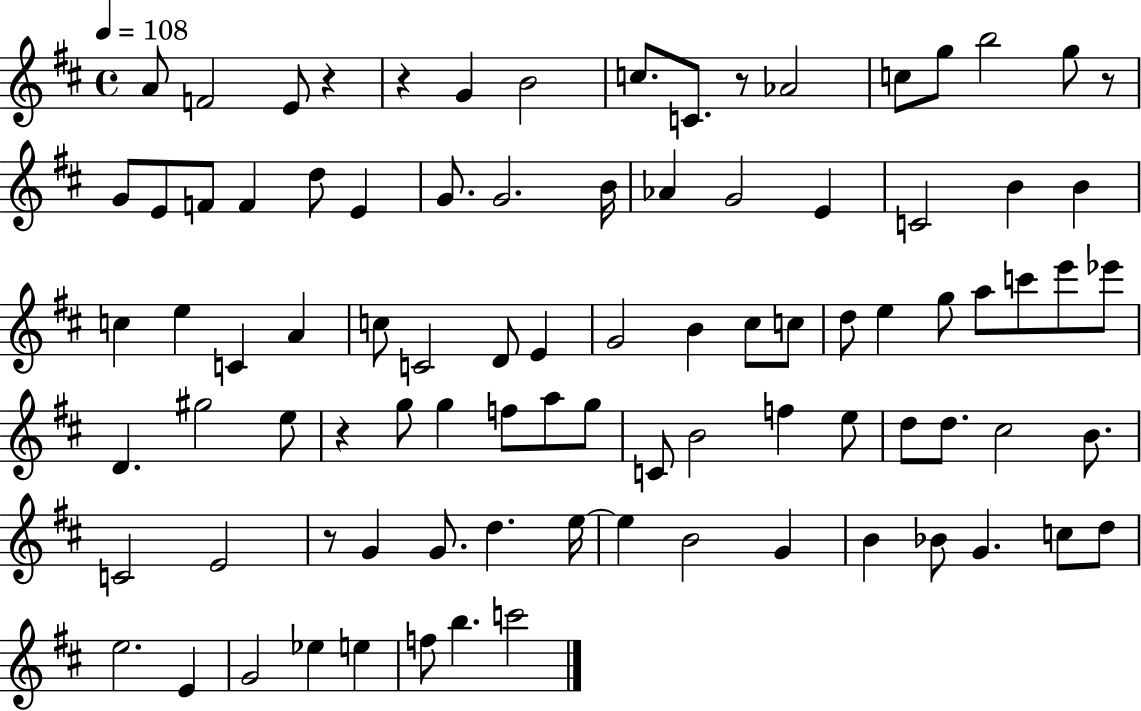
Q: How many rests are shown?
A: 6